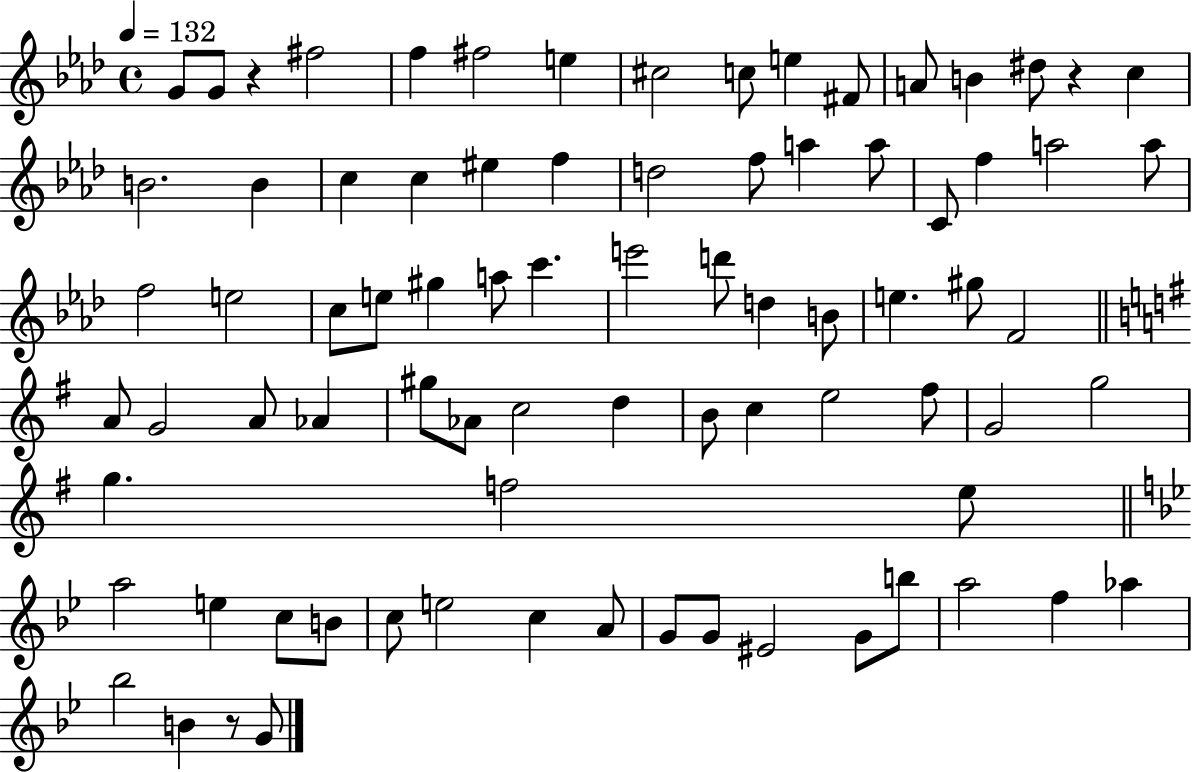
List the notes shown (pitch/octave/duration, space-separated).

G4/e G4/e R/q F#5/h F5/q F#5/h E5/q C#5/h C5/e E5/q F#4/e A4/e B4/q D#5/e R/q C5/q B4/h. B4/q C5/q C5/q E#5/q F5/q D5/h F5/e A5/q A5/e C4/e F5/q A5/h A5/e F5/h E5/h C5/e E5/e G#5/q A5/e C6/q. E6/h D6/e D5/q B4/e E5/q. G#5/e F4/h A4/e G4/h A4/e Ab4/q G#5/e Ab4/e C5/h D5/q B4/e C5/q E5/h F#5/e G4/h G5/h G5/q. F5/h E5/e A5/h E5/q C5/e B4/e C5/e E5/h C5/q A4/e G4/e G4/e E#4/h G4/e B5/e A5/h F5/q Ab5/q Bb5/h B4/q R/e G4/e